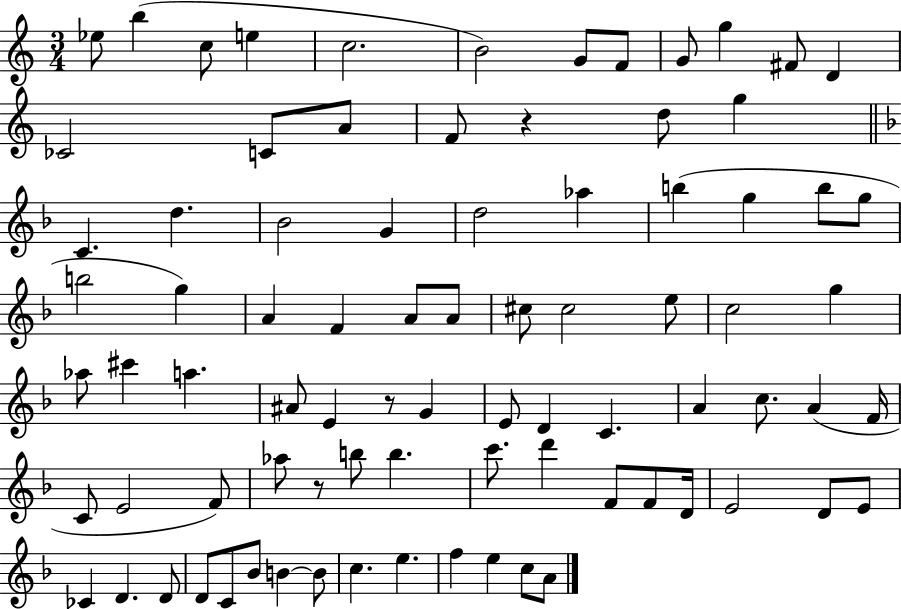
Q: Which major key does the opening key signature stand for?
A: C major